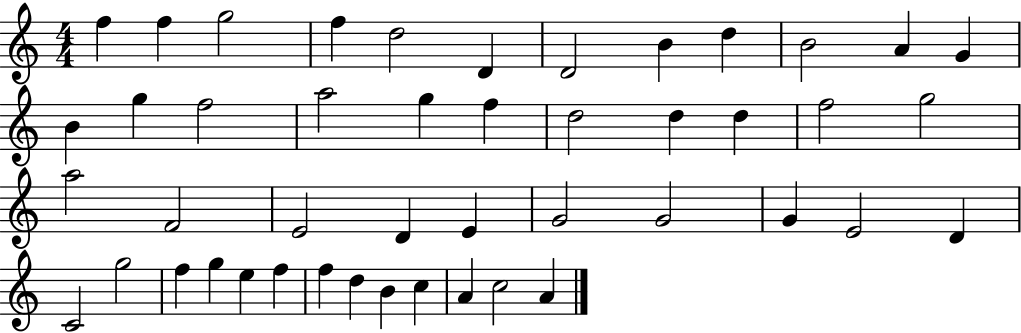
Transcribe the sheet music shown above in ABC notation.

X:1
T:
M:4/4
L:1/8
K:C
f2 f2 g4 | f2 d4 D2 | D4 B2 d2 | B4 A2 G2 |
B2 g2 f4 | a4 g2 f2 | d4 d2 d2 | f4 g4 |
a4 F4 | E4 D2 E2 | G4 G4 | G2 E4 D2 |
C4 g4 | f2 g2 e2 f2 | f2 d2 B2 c2 | A2 c4 A2 |]